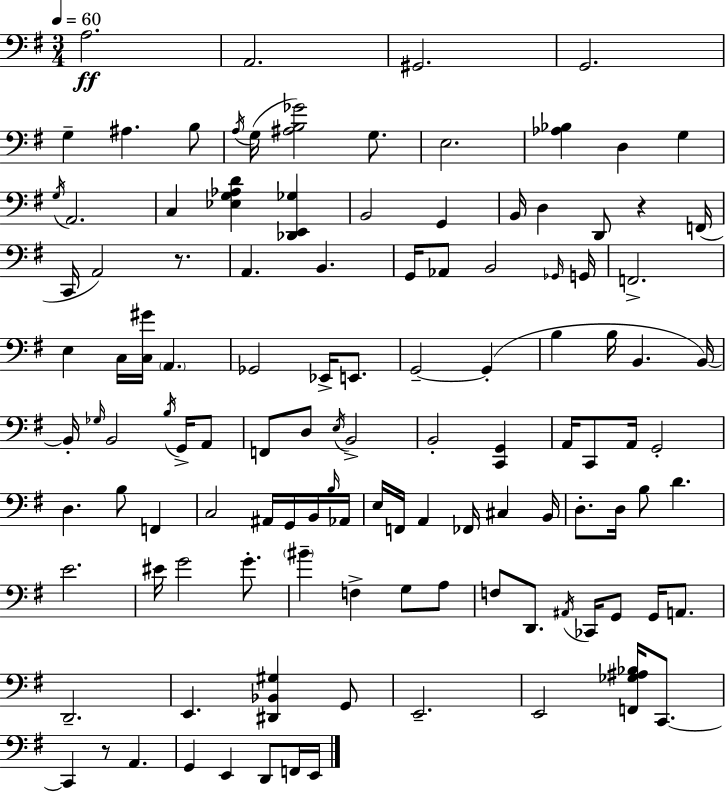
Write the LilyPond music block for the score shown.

{
  \clef bass
  \numericTimeSignature
  \time 3/4
  \key e \minor
  \tempo 4 = 60
  a2.\ff | a,2. | gis,2. | g,2. | \break g4-- ais4. b8 | \acciaccatura { a16 }( g16 <ais b ges'>2) g8. | e2. | <aes bes>4 d4 g4 | \break \acciaccatura { g16 } a,2. | c4 <ees g aes d'>4 <des, e, ges>4 | b,2 g,4 | b,16 d4 d,8 r4 f,16( | \break c,16 a,2) r8. | a,4. b,4. | g,16 aes,8 b,2 \grace { ges,16 } g,16 | f,2.-> | \break e4 c16 <c gis'>16 \parenthesize a,4. | ges,2 ees,16-> e,8. | g,2--~ g,4-.( | b4 b16 b,4. b,16~) | \break b,16-. \grace { ges16 } b,2 \acciaccatura { b16 } g,16-> a,8 | f,8 d8 \acciaccatura { e16 } b,2-> | b,2-. <c, g,>4 | a,16 c,8 a,16 g,2-. | \break d4. b8 f,4 | c2 ais,16 g,16 b,16 \grace { b16 } aes,16 | e16 f,16 a,4 fes,16 cis4 b,16 | d8.-. d16 b8 d'4. | \break e'2. | eis'16 g'2 g'8.-. | \parenthesize bis'4-- f4-> g8 a8 | f8 d,8. \acciaccatura { ais,16 } ces,16 g,8 g,16 a,8. | \break d,2.-- | e,4. <dis, bes, gis>4 g,8 | e,2.-- | e,2 <f, ges ais bes>16 c,8.~ | \break c,4 r8 a,4. | g,4 e,4 d,8 f,16 e,16 | \bar "|."
}